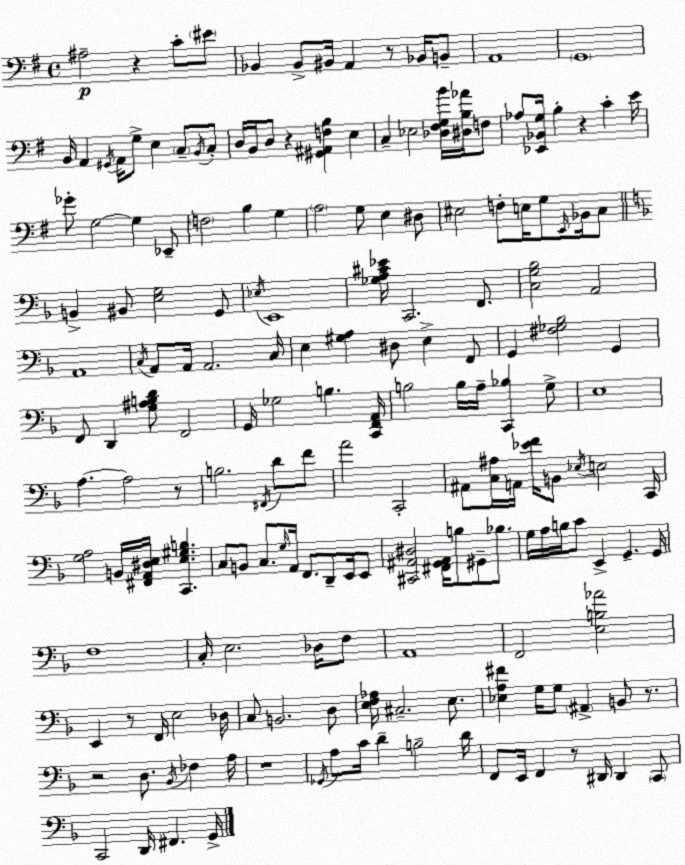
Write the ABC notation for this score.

X:1
T:
M:C
L:1/8
K:G clef=bass
!p!!tenuto!^A,4 z2 .C ^E | _B,,2 !accent!_B,, ^B,,/2 A,,2 z _B,,/2 !tenuto!=B,, | A,,8 | G,,8 |
B,,/2 A,,2 {/^G,,/2} A,,/2 !accent!=G, E,2 !tenuto!C, {/B,,/2} .C, | D,/2 B,,/2 D, z2 [^G,,^A,,=F,B,]2 E,2 | !tenuto!C,2 _E,4 [_D,F,G,B]/2 [^D,B,_A]/2 =F, | _A, [_E,,_B,,G,]/2 .=B,2 z2 .C2 =E/2 |
._G =G,4- =G,2 !tenuto!_E,, | =F,4 B,2 G,2 | A,4 G, E,2 ^D, | ^E,4 .=F, =E,/2 G, {=E,,/2} _B,,/2 C, ||
K:Dm clef=bass
!accent!=B,,2 ^B,, [E,G,]4 G,, | {/_E,/2} =E,,8 | [_G,A,^C_E]/2 =C,,6 F,,3/2 | [C,G,B,]4 A,,4 |
A,,8 | {/C,/2} A,, A,,/2 A,,6 C,/2 | E,2 [^G,A,]2 ^D, !accent!E,2 F,, | G,,2 [^F,_G,B,]4 =G,,2 |
F,, D,,2 [G,^A,=B,D] F,,4 | G,,/2 _G,4 =B,3 [C,,F,,A,,]/2 | =B,4 =B,/2 !tenuto!A,/2 [C,,_B,]2 !accent!G, | E,8 |
A,3- A,4 z | =B,6 {/^F,,/2} D =F | A4 .C,,4 | ^A,, [C,^A,]/2 =A,,/2 [_EF]/2 =B,, {/_E,/2} =E,4 C,,/2 |
[G,A,]4 =B,,/2 [^F,,A,,^D,E,]/2 [C,,E,^G,=B,]3 | C, =B,, C,3/2 {G,/2} A,,/2 F,,3/2 !tenuto!D,, E,,/2 E,, | [^C,,^A,,^D,]4 [^F,,G,,^A,,]/2 =B, !tenuto!^G,, _B,3/2 | G,/2 A,/2 =B,/2 C !accent!E,,2 !tenuto!G,,3 G,,/2 |
F,8 | .C,/2 E,6 _D,/2 F, | A,,8 | F,,4 [E,=B,_A]4 |
E,,2 z F,,/2 E,4 _D,/2 | C, =B,,6 D, | [E,F,_A,]/2 !tenuto!^C,6 E,3/2 | [_E,A,^F]2 G,/2 G, !accent!^A,,2 =B,, z3/2 |
z4 D,3/2 {/B,,/2} _F,2 A,/2 | z8 | {/_G,,/2} A, C/2 !tenuto!D2 !tenuto!=B,4 D/2 | F,, E,,/2 F,,2 z ^D,,/2 ^D,,2 C,, |
C,,4 D,,/2 ^F,,3 !accent!G,,/2 |]